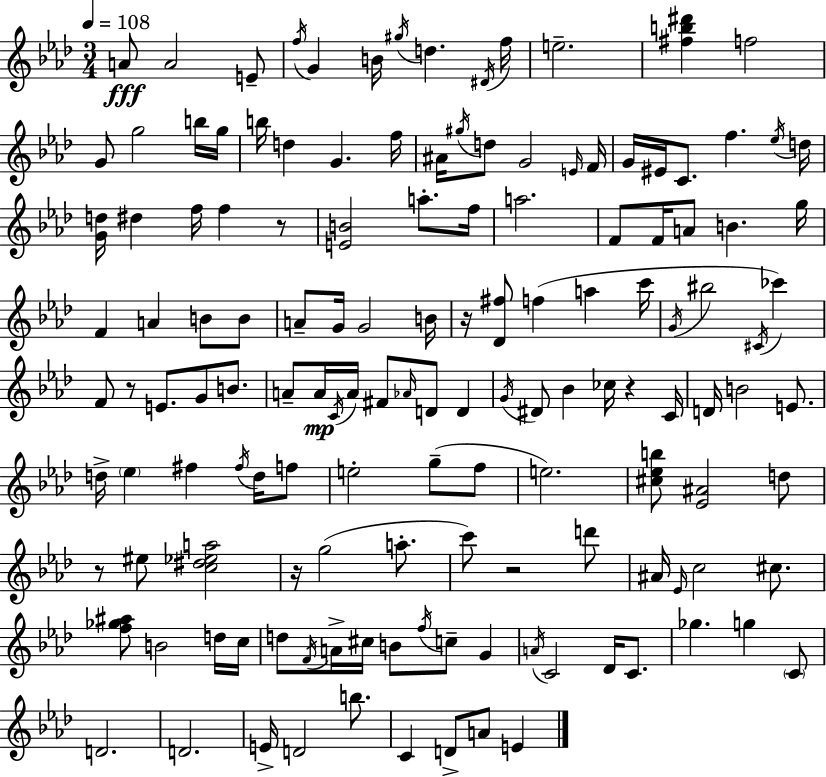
{
  \clef treble
  \numericTimeSignature
  \time 3/4
  \key f \minor
  \tempo 4 = 108
  a'8\fff a'2 e'8-- | \acciaccatura { f''16 } g'4 b'16 \acciaccatura { gis''16 } d''4. \acciaccatura { dis'16 } f''16 | e''2.-- | <fis'' b'' dis'''>4 f''2 | \break g'8 g''2 b''16 g''16 | b''16 d''4 g'4. f''16 | ais'16 \acciaccatura { gis''16 } d''8 g'2 \grace { e'16 } f'16 | g'16 eis'16 c'8. f''4. \acciaccatura { ees''16 } d''16 | \break <g' d''>16 dis''4 f''16 f''4 r8 | <e' b'>2 a''8.-. f''16 | a''2. | f'8 f'16 a'8 b'4. g''16 | \break f'4 a'4 b'8 b'8 | a'8-- g'16 g'2 b'16 | r16 <des' fis''>8 f''4( a''4 c'''16 | \acciaccatura { g'16 } bis''2 \acciaccatura { cis'16 }) ces'''4 | \break f'8 r8 e'8. g'8 b'8. | a'8-- a'16\mp \acciaccatura { c'16 } a'16 fis'8 \grace { aes'16 } d'8 d'4 | \acciaccatura { g'16 } dis'8 bes'4 ces''16 r4 c'16 | d'16 b'2 e'8. | \break d''16-> \parenthesize ees''4 fis''4 \acciaccatura { fis''16 } d''16 f''8 | e''2-. g''8--( f''8 | e''2.) | <cis'' ees'' b''>8 <ees' ais'>2 d''8 | \break r8 eis''8 <c'' dis'' ees'' a''>2 | r16 g''2( a''8.-. | c'''8) r2 d'''8 | ais'16 \grace { ees'16 } c''2 cis''8. | \break <f'' ges'' ais''>8 b'2 d''16 c''16 | d''8 \acciaccatura { f'16 } a'16-> cis''16 b'8 \acciaccatura { f''16 } c''8-- g'4 | \acciaccatura { a'16 } c'2 des'16 c'8. | ges''4. g''4 \parenthesize c'8 | \break d'2. | d'2. | e'16-> d'2 b''8. | c'4 d'8-> a'8 e'4 | \break \bar "|."
}